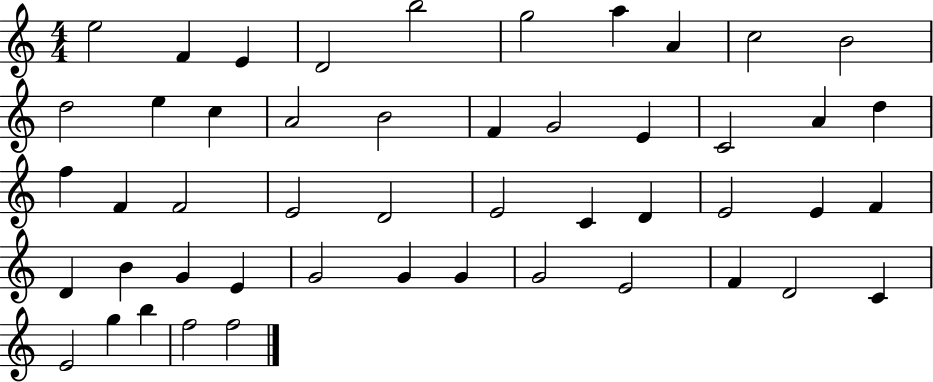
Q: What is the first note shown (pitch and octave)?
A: E5